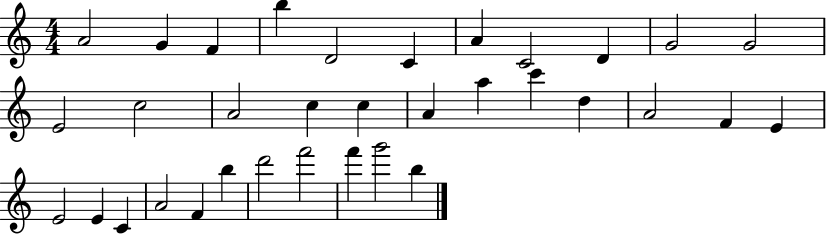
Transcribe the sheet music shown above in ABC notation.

X:1
T:
M:4/4
L:1/8
K:C
A4 G2 F2 | b2 D4 C2 | A2 C4 D2 | G4 G4 |
E4 c4 | A4 c2 c2 | A2 a2 c'2 d2 | A4 F2 E2 |
E4 E2 C2 | A4 F2 b2 | d'4 f'4 | f'2 g'4 b2 |]